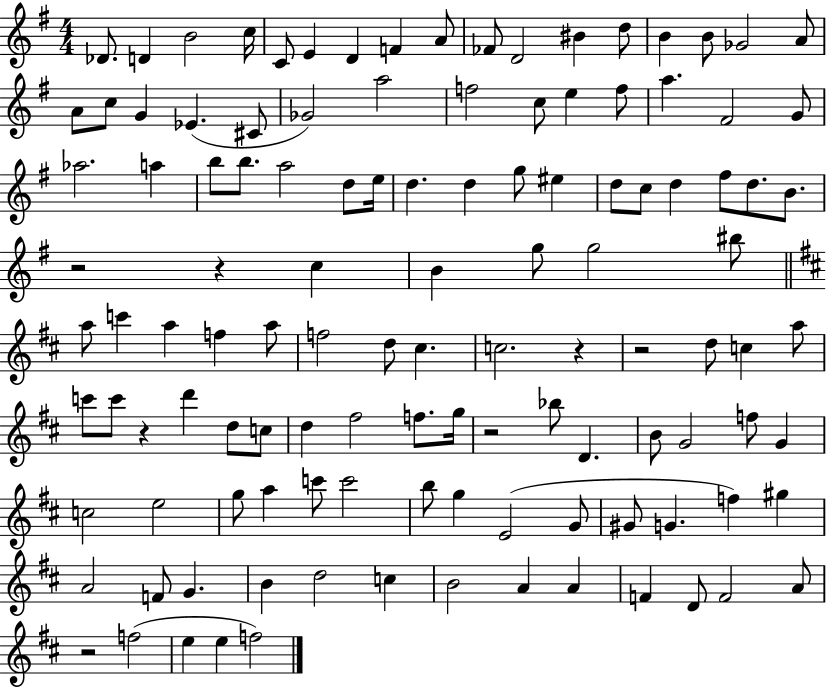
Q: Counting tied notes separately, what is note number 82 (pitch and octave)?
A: E5